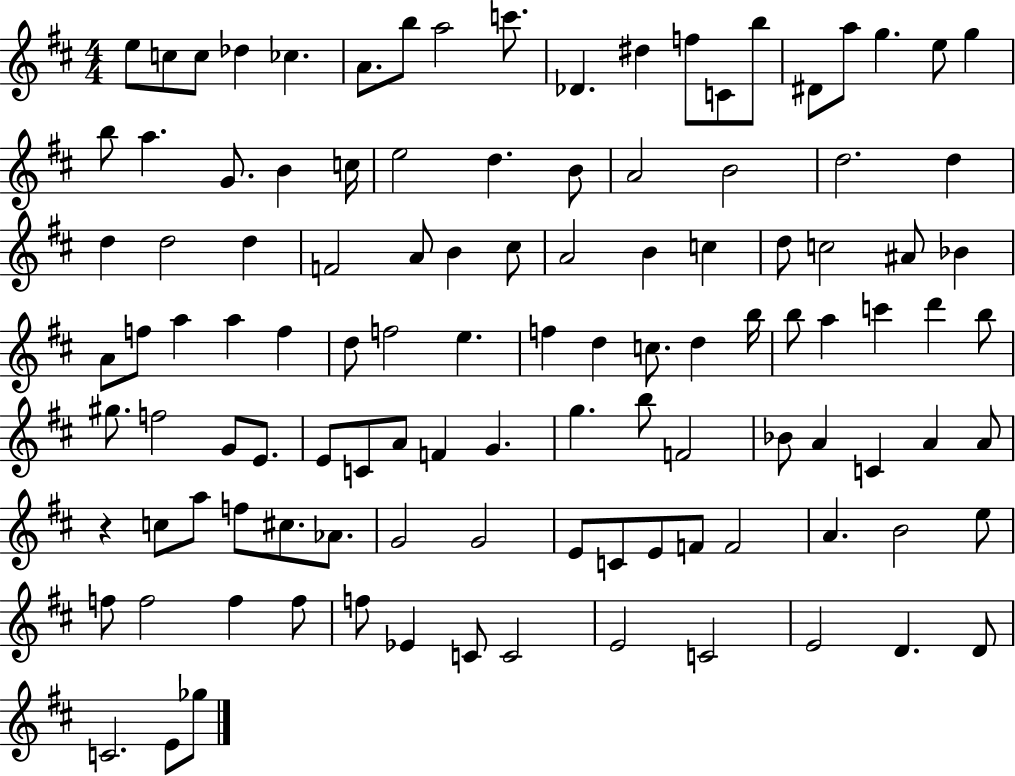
E5/e C5/e C5/e Db5/q Cb5/q. A4/e. B5/e A5/h C6/e. Db4/q. D#5/q F5/e C4/e B5/e D#4/e A5/e G5/q. E5/e G5/q B5/e A5/q. G4/e. B4/q C5/s E5/h D5/q. B4/e A4/h B4/h D5/h. D5/q D5/q D5/h D5/q F4/h A4/e B4/q C#5/e A4/h B4/q C5/q D5/e C5/h A#4/e Bb4/q A4/e F5/e A5/q A5/q F5/q D5/e F5/h E5/q. F5/q D5/q C5/e. D5/q B5/s B5/e A5/q C6/q D6/q B5/e G#5/e. F5/h G4/e E4/e. E4/e C4/e A4/e F4/q G4/q. G5/q. B5/e F4/h Bb4/e A4/q C4/q A4/q A4/e R/q C5/e A5/e F5/e C#5/e. Ab4/e. G4/h G4/h E4/e C4/e E4/e F4/e F4/h A4/q. B4/h E5/e F5/e F5/h F5/q F5/e F5/e Eb4/q C4/e C4/h E4/h C4/h E4/h D4/q. D4/e C4/h. E4/e Gb5/e